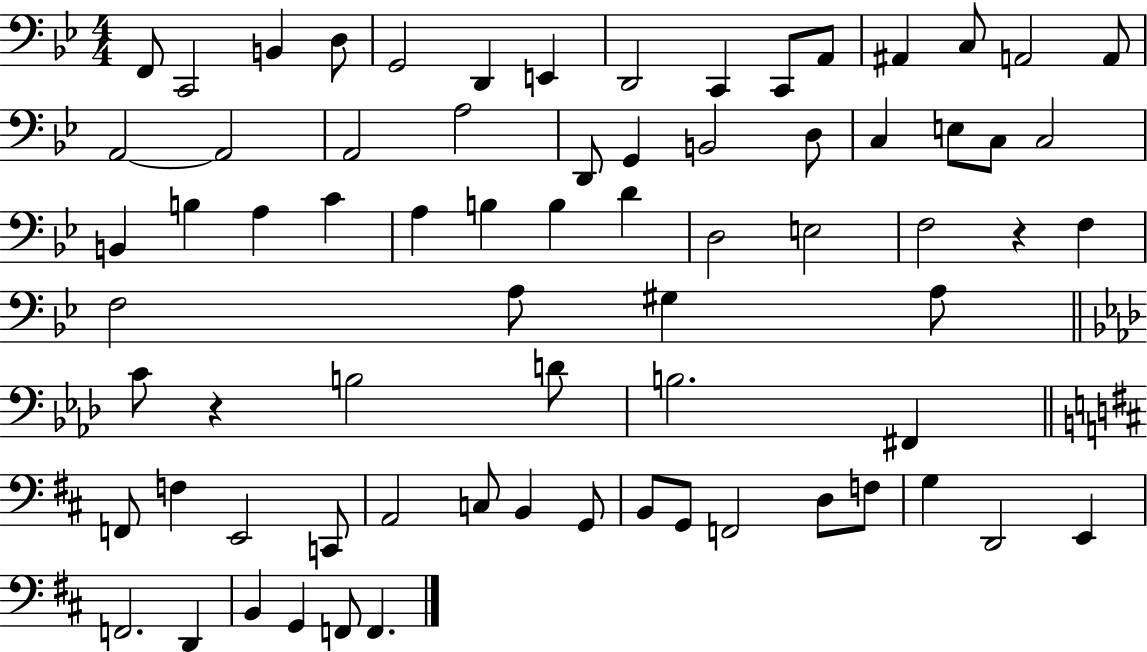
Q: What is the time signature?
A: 4/4